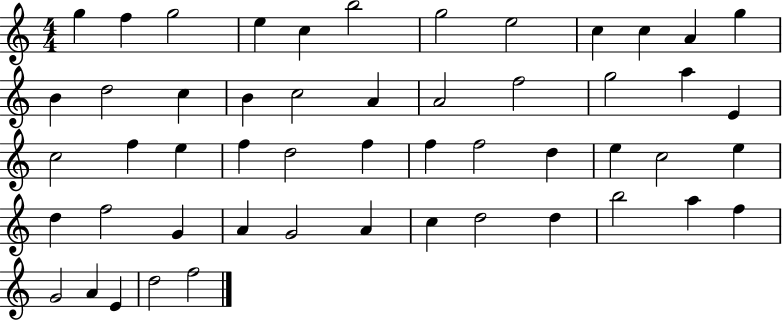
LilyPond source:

{
  \clef treble
  \numericTimeSignature
  \time 4/4
  \key c \major
  g''4 f''4 g''2 | e''4 c''4 b''2 | g''2 e''2 | c''4 c''4 a'4 g''4 | \break b'4 d''2 c''4 | b'4 c''2 a'4 | a'2 f''2 | g''2 a''4 e'4 | \break c''2 f''4 e''4 | f''4 d''2 f''4 | f''4 f''2 d''4 | e''4 c''2 e''4 | \break d''4 f''2 g'4 | a'4 g'2 a'4 | c''4 d''2 d''4 | b''2 a''4 f''4 | \break g'2 a'4 e'4 | d''2 f''2 | \bar "|."
}